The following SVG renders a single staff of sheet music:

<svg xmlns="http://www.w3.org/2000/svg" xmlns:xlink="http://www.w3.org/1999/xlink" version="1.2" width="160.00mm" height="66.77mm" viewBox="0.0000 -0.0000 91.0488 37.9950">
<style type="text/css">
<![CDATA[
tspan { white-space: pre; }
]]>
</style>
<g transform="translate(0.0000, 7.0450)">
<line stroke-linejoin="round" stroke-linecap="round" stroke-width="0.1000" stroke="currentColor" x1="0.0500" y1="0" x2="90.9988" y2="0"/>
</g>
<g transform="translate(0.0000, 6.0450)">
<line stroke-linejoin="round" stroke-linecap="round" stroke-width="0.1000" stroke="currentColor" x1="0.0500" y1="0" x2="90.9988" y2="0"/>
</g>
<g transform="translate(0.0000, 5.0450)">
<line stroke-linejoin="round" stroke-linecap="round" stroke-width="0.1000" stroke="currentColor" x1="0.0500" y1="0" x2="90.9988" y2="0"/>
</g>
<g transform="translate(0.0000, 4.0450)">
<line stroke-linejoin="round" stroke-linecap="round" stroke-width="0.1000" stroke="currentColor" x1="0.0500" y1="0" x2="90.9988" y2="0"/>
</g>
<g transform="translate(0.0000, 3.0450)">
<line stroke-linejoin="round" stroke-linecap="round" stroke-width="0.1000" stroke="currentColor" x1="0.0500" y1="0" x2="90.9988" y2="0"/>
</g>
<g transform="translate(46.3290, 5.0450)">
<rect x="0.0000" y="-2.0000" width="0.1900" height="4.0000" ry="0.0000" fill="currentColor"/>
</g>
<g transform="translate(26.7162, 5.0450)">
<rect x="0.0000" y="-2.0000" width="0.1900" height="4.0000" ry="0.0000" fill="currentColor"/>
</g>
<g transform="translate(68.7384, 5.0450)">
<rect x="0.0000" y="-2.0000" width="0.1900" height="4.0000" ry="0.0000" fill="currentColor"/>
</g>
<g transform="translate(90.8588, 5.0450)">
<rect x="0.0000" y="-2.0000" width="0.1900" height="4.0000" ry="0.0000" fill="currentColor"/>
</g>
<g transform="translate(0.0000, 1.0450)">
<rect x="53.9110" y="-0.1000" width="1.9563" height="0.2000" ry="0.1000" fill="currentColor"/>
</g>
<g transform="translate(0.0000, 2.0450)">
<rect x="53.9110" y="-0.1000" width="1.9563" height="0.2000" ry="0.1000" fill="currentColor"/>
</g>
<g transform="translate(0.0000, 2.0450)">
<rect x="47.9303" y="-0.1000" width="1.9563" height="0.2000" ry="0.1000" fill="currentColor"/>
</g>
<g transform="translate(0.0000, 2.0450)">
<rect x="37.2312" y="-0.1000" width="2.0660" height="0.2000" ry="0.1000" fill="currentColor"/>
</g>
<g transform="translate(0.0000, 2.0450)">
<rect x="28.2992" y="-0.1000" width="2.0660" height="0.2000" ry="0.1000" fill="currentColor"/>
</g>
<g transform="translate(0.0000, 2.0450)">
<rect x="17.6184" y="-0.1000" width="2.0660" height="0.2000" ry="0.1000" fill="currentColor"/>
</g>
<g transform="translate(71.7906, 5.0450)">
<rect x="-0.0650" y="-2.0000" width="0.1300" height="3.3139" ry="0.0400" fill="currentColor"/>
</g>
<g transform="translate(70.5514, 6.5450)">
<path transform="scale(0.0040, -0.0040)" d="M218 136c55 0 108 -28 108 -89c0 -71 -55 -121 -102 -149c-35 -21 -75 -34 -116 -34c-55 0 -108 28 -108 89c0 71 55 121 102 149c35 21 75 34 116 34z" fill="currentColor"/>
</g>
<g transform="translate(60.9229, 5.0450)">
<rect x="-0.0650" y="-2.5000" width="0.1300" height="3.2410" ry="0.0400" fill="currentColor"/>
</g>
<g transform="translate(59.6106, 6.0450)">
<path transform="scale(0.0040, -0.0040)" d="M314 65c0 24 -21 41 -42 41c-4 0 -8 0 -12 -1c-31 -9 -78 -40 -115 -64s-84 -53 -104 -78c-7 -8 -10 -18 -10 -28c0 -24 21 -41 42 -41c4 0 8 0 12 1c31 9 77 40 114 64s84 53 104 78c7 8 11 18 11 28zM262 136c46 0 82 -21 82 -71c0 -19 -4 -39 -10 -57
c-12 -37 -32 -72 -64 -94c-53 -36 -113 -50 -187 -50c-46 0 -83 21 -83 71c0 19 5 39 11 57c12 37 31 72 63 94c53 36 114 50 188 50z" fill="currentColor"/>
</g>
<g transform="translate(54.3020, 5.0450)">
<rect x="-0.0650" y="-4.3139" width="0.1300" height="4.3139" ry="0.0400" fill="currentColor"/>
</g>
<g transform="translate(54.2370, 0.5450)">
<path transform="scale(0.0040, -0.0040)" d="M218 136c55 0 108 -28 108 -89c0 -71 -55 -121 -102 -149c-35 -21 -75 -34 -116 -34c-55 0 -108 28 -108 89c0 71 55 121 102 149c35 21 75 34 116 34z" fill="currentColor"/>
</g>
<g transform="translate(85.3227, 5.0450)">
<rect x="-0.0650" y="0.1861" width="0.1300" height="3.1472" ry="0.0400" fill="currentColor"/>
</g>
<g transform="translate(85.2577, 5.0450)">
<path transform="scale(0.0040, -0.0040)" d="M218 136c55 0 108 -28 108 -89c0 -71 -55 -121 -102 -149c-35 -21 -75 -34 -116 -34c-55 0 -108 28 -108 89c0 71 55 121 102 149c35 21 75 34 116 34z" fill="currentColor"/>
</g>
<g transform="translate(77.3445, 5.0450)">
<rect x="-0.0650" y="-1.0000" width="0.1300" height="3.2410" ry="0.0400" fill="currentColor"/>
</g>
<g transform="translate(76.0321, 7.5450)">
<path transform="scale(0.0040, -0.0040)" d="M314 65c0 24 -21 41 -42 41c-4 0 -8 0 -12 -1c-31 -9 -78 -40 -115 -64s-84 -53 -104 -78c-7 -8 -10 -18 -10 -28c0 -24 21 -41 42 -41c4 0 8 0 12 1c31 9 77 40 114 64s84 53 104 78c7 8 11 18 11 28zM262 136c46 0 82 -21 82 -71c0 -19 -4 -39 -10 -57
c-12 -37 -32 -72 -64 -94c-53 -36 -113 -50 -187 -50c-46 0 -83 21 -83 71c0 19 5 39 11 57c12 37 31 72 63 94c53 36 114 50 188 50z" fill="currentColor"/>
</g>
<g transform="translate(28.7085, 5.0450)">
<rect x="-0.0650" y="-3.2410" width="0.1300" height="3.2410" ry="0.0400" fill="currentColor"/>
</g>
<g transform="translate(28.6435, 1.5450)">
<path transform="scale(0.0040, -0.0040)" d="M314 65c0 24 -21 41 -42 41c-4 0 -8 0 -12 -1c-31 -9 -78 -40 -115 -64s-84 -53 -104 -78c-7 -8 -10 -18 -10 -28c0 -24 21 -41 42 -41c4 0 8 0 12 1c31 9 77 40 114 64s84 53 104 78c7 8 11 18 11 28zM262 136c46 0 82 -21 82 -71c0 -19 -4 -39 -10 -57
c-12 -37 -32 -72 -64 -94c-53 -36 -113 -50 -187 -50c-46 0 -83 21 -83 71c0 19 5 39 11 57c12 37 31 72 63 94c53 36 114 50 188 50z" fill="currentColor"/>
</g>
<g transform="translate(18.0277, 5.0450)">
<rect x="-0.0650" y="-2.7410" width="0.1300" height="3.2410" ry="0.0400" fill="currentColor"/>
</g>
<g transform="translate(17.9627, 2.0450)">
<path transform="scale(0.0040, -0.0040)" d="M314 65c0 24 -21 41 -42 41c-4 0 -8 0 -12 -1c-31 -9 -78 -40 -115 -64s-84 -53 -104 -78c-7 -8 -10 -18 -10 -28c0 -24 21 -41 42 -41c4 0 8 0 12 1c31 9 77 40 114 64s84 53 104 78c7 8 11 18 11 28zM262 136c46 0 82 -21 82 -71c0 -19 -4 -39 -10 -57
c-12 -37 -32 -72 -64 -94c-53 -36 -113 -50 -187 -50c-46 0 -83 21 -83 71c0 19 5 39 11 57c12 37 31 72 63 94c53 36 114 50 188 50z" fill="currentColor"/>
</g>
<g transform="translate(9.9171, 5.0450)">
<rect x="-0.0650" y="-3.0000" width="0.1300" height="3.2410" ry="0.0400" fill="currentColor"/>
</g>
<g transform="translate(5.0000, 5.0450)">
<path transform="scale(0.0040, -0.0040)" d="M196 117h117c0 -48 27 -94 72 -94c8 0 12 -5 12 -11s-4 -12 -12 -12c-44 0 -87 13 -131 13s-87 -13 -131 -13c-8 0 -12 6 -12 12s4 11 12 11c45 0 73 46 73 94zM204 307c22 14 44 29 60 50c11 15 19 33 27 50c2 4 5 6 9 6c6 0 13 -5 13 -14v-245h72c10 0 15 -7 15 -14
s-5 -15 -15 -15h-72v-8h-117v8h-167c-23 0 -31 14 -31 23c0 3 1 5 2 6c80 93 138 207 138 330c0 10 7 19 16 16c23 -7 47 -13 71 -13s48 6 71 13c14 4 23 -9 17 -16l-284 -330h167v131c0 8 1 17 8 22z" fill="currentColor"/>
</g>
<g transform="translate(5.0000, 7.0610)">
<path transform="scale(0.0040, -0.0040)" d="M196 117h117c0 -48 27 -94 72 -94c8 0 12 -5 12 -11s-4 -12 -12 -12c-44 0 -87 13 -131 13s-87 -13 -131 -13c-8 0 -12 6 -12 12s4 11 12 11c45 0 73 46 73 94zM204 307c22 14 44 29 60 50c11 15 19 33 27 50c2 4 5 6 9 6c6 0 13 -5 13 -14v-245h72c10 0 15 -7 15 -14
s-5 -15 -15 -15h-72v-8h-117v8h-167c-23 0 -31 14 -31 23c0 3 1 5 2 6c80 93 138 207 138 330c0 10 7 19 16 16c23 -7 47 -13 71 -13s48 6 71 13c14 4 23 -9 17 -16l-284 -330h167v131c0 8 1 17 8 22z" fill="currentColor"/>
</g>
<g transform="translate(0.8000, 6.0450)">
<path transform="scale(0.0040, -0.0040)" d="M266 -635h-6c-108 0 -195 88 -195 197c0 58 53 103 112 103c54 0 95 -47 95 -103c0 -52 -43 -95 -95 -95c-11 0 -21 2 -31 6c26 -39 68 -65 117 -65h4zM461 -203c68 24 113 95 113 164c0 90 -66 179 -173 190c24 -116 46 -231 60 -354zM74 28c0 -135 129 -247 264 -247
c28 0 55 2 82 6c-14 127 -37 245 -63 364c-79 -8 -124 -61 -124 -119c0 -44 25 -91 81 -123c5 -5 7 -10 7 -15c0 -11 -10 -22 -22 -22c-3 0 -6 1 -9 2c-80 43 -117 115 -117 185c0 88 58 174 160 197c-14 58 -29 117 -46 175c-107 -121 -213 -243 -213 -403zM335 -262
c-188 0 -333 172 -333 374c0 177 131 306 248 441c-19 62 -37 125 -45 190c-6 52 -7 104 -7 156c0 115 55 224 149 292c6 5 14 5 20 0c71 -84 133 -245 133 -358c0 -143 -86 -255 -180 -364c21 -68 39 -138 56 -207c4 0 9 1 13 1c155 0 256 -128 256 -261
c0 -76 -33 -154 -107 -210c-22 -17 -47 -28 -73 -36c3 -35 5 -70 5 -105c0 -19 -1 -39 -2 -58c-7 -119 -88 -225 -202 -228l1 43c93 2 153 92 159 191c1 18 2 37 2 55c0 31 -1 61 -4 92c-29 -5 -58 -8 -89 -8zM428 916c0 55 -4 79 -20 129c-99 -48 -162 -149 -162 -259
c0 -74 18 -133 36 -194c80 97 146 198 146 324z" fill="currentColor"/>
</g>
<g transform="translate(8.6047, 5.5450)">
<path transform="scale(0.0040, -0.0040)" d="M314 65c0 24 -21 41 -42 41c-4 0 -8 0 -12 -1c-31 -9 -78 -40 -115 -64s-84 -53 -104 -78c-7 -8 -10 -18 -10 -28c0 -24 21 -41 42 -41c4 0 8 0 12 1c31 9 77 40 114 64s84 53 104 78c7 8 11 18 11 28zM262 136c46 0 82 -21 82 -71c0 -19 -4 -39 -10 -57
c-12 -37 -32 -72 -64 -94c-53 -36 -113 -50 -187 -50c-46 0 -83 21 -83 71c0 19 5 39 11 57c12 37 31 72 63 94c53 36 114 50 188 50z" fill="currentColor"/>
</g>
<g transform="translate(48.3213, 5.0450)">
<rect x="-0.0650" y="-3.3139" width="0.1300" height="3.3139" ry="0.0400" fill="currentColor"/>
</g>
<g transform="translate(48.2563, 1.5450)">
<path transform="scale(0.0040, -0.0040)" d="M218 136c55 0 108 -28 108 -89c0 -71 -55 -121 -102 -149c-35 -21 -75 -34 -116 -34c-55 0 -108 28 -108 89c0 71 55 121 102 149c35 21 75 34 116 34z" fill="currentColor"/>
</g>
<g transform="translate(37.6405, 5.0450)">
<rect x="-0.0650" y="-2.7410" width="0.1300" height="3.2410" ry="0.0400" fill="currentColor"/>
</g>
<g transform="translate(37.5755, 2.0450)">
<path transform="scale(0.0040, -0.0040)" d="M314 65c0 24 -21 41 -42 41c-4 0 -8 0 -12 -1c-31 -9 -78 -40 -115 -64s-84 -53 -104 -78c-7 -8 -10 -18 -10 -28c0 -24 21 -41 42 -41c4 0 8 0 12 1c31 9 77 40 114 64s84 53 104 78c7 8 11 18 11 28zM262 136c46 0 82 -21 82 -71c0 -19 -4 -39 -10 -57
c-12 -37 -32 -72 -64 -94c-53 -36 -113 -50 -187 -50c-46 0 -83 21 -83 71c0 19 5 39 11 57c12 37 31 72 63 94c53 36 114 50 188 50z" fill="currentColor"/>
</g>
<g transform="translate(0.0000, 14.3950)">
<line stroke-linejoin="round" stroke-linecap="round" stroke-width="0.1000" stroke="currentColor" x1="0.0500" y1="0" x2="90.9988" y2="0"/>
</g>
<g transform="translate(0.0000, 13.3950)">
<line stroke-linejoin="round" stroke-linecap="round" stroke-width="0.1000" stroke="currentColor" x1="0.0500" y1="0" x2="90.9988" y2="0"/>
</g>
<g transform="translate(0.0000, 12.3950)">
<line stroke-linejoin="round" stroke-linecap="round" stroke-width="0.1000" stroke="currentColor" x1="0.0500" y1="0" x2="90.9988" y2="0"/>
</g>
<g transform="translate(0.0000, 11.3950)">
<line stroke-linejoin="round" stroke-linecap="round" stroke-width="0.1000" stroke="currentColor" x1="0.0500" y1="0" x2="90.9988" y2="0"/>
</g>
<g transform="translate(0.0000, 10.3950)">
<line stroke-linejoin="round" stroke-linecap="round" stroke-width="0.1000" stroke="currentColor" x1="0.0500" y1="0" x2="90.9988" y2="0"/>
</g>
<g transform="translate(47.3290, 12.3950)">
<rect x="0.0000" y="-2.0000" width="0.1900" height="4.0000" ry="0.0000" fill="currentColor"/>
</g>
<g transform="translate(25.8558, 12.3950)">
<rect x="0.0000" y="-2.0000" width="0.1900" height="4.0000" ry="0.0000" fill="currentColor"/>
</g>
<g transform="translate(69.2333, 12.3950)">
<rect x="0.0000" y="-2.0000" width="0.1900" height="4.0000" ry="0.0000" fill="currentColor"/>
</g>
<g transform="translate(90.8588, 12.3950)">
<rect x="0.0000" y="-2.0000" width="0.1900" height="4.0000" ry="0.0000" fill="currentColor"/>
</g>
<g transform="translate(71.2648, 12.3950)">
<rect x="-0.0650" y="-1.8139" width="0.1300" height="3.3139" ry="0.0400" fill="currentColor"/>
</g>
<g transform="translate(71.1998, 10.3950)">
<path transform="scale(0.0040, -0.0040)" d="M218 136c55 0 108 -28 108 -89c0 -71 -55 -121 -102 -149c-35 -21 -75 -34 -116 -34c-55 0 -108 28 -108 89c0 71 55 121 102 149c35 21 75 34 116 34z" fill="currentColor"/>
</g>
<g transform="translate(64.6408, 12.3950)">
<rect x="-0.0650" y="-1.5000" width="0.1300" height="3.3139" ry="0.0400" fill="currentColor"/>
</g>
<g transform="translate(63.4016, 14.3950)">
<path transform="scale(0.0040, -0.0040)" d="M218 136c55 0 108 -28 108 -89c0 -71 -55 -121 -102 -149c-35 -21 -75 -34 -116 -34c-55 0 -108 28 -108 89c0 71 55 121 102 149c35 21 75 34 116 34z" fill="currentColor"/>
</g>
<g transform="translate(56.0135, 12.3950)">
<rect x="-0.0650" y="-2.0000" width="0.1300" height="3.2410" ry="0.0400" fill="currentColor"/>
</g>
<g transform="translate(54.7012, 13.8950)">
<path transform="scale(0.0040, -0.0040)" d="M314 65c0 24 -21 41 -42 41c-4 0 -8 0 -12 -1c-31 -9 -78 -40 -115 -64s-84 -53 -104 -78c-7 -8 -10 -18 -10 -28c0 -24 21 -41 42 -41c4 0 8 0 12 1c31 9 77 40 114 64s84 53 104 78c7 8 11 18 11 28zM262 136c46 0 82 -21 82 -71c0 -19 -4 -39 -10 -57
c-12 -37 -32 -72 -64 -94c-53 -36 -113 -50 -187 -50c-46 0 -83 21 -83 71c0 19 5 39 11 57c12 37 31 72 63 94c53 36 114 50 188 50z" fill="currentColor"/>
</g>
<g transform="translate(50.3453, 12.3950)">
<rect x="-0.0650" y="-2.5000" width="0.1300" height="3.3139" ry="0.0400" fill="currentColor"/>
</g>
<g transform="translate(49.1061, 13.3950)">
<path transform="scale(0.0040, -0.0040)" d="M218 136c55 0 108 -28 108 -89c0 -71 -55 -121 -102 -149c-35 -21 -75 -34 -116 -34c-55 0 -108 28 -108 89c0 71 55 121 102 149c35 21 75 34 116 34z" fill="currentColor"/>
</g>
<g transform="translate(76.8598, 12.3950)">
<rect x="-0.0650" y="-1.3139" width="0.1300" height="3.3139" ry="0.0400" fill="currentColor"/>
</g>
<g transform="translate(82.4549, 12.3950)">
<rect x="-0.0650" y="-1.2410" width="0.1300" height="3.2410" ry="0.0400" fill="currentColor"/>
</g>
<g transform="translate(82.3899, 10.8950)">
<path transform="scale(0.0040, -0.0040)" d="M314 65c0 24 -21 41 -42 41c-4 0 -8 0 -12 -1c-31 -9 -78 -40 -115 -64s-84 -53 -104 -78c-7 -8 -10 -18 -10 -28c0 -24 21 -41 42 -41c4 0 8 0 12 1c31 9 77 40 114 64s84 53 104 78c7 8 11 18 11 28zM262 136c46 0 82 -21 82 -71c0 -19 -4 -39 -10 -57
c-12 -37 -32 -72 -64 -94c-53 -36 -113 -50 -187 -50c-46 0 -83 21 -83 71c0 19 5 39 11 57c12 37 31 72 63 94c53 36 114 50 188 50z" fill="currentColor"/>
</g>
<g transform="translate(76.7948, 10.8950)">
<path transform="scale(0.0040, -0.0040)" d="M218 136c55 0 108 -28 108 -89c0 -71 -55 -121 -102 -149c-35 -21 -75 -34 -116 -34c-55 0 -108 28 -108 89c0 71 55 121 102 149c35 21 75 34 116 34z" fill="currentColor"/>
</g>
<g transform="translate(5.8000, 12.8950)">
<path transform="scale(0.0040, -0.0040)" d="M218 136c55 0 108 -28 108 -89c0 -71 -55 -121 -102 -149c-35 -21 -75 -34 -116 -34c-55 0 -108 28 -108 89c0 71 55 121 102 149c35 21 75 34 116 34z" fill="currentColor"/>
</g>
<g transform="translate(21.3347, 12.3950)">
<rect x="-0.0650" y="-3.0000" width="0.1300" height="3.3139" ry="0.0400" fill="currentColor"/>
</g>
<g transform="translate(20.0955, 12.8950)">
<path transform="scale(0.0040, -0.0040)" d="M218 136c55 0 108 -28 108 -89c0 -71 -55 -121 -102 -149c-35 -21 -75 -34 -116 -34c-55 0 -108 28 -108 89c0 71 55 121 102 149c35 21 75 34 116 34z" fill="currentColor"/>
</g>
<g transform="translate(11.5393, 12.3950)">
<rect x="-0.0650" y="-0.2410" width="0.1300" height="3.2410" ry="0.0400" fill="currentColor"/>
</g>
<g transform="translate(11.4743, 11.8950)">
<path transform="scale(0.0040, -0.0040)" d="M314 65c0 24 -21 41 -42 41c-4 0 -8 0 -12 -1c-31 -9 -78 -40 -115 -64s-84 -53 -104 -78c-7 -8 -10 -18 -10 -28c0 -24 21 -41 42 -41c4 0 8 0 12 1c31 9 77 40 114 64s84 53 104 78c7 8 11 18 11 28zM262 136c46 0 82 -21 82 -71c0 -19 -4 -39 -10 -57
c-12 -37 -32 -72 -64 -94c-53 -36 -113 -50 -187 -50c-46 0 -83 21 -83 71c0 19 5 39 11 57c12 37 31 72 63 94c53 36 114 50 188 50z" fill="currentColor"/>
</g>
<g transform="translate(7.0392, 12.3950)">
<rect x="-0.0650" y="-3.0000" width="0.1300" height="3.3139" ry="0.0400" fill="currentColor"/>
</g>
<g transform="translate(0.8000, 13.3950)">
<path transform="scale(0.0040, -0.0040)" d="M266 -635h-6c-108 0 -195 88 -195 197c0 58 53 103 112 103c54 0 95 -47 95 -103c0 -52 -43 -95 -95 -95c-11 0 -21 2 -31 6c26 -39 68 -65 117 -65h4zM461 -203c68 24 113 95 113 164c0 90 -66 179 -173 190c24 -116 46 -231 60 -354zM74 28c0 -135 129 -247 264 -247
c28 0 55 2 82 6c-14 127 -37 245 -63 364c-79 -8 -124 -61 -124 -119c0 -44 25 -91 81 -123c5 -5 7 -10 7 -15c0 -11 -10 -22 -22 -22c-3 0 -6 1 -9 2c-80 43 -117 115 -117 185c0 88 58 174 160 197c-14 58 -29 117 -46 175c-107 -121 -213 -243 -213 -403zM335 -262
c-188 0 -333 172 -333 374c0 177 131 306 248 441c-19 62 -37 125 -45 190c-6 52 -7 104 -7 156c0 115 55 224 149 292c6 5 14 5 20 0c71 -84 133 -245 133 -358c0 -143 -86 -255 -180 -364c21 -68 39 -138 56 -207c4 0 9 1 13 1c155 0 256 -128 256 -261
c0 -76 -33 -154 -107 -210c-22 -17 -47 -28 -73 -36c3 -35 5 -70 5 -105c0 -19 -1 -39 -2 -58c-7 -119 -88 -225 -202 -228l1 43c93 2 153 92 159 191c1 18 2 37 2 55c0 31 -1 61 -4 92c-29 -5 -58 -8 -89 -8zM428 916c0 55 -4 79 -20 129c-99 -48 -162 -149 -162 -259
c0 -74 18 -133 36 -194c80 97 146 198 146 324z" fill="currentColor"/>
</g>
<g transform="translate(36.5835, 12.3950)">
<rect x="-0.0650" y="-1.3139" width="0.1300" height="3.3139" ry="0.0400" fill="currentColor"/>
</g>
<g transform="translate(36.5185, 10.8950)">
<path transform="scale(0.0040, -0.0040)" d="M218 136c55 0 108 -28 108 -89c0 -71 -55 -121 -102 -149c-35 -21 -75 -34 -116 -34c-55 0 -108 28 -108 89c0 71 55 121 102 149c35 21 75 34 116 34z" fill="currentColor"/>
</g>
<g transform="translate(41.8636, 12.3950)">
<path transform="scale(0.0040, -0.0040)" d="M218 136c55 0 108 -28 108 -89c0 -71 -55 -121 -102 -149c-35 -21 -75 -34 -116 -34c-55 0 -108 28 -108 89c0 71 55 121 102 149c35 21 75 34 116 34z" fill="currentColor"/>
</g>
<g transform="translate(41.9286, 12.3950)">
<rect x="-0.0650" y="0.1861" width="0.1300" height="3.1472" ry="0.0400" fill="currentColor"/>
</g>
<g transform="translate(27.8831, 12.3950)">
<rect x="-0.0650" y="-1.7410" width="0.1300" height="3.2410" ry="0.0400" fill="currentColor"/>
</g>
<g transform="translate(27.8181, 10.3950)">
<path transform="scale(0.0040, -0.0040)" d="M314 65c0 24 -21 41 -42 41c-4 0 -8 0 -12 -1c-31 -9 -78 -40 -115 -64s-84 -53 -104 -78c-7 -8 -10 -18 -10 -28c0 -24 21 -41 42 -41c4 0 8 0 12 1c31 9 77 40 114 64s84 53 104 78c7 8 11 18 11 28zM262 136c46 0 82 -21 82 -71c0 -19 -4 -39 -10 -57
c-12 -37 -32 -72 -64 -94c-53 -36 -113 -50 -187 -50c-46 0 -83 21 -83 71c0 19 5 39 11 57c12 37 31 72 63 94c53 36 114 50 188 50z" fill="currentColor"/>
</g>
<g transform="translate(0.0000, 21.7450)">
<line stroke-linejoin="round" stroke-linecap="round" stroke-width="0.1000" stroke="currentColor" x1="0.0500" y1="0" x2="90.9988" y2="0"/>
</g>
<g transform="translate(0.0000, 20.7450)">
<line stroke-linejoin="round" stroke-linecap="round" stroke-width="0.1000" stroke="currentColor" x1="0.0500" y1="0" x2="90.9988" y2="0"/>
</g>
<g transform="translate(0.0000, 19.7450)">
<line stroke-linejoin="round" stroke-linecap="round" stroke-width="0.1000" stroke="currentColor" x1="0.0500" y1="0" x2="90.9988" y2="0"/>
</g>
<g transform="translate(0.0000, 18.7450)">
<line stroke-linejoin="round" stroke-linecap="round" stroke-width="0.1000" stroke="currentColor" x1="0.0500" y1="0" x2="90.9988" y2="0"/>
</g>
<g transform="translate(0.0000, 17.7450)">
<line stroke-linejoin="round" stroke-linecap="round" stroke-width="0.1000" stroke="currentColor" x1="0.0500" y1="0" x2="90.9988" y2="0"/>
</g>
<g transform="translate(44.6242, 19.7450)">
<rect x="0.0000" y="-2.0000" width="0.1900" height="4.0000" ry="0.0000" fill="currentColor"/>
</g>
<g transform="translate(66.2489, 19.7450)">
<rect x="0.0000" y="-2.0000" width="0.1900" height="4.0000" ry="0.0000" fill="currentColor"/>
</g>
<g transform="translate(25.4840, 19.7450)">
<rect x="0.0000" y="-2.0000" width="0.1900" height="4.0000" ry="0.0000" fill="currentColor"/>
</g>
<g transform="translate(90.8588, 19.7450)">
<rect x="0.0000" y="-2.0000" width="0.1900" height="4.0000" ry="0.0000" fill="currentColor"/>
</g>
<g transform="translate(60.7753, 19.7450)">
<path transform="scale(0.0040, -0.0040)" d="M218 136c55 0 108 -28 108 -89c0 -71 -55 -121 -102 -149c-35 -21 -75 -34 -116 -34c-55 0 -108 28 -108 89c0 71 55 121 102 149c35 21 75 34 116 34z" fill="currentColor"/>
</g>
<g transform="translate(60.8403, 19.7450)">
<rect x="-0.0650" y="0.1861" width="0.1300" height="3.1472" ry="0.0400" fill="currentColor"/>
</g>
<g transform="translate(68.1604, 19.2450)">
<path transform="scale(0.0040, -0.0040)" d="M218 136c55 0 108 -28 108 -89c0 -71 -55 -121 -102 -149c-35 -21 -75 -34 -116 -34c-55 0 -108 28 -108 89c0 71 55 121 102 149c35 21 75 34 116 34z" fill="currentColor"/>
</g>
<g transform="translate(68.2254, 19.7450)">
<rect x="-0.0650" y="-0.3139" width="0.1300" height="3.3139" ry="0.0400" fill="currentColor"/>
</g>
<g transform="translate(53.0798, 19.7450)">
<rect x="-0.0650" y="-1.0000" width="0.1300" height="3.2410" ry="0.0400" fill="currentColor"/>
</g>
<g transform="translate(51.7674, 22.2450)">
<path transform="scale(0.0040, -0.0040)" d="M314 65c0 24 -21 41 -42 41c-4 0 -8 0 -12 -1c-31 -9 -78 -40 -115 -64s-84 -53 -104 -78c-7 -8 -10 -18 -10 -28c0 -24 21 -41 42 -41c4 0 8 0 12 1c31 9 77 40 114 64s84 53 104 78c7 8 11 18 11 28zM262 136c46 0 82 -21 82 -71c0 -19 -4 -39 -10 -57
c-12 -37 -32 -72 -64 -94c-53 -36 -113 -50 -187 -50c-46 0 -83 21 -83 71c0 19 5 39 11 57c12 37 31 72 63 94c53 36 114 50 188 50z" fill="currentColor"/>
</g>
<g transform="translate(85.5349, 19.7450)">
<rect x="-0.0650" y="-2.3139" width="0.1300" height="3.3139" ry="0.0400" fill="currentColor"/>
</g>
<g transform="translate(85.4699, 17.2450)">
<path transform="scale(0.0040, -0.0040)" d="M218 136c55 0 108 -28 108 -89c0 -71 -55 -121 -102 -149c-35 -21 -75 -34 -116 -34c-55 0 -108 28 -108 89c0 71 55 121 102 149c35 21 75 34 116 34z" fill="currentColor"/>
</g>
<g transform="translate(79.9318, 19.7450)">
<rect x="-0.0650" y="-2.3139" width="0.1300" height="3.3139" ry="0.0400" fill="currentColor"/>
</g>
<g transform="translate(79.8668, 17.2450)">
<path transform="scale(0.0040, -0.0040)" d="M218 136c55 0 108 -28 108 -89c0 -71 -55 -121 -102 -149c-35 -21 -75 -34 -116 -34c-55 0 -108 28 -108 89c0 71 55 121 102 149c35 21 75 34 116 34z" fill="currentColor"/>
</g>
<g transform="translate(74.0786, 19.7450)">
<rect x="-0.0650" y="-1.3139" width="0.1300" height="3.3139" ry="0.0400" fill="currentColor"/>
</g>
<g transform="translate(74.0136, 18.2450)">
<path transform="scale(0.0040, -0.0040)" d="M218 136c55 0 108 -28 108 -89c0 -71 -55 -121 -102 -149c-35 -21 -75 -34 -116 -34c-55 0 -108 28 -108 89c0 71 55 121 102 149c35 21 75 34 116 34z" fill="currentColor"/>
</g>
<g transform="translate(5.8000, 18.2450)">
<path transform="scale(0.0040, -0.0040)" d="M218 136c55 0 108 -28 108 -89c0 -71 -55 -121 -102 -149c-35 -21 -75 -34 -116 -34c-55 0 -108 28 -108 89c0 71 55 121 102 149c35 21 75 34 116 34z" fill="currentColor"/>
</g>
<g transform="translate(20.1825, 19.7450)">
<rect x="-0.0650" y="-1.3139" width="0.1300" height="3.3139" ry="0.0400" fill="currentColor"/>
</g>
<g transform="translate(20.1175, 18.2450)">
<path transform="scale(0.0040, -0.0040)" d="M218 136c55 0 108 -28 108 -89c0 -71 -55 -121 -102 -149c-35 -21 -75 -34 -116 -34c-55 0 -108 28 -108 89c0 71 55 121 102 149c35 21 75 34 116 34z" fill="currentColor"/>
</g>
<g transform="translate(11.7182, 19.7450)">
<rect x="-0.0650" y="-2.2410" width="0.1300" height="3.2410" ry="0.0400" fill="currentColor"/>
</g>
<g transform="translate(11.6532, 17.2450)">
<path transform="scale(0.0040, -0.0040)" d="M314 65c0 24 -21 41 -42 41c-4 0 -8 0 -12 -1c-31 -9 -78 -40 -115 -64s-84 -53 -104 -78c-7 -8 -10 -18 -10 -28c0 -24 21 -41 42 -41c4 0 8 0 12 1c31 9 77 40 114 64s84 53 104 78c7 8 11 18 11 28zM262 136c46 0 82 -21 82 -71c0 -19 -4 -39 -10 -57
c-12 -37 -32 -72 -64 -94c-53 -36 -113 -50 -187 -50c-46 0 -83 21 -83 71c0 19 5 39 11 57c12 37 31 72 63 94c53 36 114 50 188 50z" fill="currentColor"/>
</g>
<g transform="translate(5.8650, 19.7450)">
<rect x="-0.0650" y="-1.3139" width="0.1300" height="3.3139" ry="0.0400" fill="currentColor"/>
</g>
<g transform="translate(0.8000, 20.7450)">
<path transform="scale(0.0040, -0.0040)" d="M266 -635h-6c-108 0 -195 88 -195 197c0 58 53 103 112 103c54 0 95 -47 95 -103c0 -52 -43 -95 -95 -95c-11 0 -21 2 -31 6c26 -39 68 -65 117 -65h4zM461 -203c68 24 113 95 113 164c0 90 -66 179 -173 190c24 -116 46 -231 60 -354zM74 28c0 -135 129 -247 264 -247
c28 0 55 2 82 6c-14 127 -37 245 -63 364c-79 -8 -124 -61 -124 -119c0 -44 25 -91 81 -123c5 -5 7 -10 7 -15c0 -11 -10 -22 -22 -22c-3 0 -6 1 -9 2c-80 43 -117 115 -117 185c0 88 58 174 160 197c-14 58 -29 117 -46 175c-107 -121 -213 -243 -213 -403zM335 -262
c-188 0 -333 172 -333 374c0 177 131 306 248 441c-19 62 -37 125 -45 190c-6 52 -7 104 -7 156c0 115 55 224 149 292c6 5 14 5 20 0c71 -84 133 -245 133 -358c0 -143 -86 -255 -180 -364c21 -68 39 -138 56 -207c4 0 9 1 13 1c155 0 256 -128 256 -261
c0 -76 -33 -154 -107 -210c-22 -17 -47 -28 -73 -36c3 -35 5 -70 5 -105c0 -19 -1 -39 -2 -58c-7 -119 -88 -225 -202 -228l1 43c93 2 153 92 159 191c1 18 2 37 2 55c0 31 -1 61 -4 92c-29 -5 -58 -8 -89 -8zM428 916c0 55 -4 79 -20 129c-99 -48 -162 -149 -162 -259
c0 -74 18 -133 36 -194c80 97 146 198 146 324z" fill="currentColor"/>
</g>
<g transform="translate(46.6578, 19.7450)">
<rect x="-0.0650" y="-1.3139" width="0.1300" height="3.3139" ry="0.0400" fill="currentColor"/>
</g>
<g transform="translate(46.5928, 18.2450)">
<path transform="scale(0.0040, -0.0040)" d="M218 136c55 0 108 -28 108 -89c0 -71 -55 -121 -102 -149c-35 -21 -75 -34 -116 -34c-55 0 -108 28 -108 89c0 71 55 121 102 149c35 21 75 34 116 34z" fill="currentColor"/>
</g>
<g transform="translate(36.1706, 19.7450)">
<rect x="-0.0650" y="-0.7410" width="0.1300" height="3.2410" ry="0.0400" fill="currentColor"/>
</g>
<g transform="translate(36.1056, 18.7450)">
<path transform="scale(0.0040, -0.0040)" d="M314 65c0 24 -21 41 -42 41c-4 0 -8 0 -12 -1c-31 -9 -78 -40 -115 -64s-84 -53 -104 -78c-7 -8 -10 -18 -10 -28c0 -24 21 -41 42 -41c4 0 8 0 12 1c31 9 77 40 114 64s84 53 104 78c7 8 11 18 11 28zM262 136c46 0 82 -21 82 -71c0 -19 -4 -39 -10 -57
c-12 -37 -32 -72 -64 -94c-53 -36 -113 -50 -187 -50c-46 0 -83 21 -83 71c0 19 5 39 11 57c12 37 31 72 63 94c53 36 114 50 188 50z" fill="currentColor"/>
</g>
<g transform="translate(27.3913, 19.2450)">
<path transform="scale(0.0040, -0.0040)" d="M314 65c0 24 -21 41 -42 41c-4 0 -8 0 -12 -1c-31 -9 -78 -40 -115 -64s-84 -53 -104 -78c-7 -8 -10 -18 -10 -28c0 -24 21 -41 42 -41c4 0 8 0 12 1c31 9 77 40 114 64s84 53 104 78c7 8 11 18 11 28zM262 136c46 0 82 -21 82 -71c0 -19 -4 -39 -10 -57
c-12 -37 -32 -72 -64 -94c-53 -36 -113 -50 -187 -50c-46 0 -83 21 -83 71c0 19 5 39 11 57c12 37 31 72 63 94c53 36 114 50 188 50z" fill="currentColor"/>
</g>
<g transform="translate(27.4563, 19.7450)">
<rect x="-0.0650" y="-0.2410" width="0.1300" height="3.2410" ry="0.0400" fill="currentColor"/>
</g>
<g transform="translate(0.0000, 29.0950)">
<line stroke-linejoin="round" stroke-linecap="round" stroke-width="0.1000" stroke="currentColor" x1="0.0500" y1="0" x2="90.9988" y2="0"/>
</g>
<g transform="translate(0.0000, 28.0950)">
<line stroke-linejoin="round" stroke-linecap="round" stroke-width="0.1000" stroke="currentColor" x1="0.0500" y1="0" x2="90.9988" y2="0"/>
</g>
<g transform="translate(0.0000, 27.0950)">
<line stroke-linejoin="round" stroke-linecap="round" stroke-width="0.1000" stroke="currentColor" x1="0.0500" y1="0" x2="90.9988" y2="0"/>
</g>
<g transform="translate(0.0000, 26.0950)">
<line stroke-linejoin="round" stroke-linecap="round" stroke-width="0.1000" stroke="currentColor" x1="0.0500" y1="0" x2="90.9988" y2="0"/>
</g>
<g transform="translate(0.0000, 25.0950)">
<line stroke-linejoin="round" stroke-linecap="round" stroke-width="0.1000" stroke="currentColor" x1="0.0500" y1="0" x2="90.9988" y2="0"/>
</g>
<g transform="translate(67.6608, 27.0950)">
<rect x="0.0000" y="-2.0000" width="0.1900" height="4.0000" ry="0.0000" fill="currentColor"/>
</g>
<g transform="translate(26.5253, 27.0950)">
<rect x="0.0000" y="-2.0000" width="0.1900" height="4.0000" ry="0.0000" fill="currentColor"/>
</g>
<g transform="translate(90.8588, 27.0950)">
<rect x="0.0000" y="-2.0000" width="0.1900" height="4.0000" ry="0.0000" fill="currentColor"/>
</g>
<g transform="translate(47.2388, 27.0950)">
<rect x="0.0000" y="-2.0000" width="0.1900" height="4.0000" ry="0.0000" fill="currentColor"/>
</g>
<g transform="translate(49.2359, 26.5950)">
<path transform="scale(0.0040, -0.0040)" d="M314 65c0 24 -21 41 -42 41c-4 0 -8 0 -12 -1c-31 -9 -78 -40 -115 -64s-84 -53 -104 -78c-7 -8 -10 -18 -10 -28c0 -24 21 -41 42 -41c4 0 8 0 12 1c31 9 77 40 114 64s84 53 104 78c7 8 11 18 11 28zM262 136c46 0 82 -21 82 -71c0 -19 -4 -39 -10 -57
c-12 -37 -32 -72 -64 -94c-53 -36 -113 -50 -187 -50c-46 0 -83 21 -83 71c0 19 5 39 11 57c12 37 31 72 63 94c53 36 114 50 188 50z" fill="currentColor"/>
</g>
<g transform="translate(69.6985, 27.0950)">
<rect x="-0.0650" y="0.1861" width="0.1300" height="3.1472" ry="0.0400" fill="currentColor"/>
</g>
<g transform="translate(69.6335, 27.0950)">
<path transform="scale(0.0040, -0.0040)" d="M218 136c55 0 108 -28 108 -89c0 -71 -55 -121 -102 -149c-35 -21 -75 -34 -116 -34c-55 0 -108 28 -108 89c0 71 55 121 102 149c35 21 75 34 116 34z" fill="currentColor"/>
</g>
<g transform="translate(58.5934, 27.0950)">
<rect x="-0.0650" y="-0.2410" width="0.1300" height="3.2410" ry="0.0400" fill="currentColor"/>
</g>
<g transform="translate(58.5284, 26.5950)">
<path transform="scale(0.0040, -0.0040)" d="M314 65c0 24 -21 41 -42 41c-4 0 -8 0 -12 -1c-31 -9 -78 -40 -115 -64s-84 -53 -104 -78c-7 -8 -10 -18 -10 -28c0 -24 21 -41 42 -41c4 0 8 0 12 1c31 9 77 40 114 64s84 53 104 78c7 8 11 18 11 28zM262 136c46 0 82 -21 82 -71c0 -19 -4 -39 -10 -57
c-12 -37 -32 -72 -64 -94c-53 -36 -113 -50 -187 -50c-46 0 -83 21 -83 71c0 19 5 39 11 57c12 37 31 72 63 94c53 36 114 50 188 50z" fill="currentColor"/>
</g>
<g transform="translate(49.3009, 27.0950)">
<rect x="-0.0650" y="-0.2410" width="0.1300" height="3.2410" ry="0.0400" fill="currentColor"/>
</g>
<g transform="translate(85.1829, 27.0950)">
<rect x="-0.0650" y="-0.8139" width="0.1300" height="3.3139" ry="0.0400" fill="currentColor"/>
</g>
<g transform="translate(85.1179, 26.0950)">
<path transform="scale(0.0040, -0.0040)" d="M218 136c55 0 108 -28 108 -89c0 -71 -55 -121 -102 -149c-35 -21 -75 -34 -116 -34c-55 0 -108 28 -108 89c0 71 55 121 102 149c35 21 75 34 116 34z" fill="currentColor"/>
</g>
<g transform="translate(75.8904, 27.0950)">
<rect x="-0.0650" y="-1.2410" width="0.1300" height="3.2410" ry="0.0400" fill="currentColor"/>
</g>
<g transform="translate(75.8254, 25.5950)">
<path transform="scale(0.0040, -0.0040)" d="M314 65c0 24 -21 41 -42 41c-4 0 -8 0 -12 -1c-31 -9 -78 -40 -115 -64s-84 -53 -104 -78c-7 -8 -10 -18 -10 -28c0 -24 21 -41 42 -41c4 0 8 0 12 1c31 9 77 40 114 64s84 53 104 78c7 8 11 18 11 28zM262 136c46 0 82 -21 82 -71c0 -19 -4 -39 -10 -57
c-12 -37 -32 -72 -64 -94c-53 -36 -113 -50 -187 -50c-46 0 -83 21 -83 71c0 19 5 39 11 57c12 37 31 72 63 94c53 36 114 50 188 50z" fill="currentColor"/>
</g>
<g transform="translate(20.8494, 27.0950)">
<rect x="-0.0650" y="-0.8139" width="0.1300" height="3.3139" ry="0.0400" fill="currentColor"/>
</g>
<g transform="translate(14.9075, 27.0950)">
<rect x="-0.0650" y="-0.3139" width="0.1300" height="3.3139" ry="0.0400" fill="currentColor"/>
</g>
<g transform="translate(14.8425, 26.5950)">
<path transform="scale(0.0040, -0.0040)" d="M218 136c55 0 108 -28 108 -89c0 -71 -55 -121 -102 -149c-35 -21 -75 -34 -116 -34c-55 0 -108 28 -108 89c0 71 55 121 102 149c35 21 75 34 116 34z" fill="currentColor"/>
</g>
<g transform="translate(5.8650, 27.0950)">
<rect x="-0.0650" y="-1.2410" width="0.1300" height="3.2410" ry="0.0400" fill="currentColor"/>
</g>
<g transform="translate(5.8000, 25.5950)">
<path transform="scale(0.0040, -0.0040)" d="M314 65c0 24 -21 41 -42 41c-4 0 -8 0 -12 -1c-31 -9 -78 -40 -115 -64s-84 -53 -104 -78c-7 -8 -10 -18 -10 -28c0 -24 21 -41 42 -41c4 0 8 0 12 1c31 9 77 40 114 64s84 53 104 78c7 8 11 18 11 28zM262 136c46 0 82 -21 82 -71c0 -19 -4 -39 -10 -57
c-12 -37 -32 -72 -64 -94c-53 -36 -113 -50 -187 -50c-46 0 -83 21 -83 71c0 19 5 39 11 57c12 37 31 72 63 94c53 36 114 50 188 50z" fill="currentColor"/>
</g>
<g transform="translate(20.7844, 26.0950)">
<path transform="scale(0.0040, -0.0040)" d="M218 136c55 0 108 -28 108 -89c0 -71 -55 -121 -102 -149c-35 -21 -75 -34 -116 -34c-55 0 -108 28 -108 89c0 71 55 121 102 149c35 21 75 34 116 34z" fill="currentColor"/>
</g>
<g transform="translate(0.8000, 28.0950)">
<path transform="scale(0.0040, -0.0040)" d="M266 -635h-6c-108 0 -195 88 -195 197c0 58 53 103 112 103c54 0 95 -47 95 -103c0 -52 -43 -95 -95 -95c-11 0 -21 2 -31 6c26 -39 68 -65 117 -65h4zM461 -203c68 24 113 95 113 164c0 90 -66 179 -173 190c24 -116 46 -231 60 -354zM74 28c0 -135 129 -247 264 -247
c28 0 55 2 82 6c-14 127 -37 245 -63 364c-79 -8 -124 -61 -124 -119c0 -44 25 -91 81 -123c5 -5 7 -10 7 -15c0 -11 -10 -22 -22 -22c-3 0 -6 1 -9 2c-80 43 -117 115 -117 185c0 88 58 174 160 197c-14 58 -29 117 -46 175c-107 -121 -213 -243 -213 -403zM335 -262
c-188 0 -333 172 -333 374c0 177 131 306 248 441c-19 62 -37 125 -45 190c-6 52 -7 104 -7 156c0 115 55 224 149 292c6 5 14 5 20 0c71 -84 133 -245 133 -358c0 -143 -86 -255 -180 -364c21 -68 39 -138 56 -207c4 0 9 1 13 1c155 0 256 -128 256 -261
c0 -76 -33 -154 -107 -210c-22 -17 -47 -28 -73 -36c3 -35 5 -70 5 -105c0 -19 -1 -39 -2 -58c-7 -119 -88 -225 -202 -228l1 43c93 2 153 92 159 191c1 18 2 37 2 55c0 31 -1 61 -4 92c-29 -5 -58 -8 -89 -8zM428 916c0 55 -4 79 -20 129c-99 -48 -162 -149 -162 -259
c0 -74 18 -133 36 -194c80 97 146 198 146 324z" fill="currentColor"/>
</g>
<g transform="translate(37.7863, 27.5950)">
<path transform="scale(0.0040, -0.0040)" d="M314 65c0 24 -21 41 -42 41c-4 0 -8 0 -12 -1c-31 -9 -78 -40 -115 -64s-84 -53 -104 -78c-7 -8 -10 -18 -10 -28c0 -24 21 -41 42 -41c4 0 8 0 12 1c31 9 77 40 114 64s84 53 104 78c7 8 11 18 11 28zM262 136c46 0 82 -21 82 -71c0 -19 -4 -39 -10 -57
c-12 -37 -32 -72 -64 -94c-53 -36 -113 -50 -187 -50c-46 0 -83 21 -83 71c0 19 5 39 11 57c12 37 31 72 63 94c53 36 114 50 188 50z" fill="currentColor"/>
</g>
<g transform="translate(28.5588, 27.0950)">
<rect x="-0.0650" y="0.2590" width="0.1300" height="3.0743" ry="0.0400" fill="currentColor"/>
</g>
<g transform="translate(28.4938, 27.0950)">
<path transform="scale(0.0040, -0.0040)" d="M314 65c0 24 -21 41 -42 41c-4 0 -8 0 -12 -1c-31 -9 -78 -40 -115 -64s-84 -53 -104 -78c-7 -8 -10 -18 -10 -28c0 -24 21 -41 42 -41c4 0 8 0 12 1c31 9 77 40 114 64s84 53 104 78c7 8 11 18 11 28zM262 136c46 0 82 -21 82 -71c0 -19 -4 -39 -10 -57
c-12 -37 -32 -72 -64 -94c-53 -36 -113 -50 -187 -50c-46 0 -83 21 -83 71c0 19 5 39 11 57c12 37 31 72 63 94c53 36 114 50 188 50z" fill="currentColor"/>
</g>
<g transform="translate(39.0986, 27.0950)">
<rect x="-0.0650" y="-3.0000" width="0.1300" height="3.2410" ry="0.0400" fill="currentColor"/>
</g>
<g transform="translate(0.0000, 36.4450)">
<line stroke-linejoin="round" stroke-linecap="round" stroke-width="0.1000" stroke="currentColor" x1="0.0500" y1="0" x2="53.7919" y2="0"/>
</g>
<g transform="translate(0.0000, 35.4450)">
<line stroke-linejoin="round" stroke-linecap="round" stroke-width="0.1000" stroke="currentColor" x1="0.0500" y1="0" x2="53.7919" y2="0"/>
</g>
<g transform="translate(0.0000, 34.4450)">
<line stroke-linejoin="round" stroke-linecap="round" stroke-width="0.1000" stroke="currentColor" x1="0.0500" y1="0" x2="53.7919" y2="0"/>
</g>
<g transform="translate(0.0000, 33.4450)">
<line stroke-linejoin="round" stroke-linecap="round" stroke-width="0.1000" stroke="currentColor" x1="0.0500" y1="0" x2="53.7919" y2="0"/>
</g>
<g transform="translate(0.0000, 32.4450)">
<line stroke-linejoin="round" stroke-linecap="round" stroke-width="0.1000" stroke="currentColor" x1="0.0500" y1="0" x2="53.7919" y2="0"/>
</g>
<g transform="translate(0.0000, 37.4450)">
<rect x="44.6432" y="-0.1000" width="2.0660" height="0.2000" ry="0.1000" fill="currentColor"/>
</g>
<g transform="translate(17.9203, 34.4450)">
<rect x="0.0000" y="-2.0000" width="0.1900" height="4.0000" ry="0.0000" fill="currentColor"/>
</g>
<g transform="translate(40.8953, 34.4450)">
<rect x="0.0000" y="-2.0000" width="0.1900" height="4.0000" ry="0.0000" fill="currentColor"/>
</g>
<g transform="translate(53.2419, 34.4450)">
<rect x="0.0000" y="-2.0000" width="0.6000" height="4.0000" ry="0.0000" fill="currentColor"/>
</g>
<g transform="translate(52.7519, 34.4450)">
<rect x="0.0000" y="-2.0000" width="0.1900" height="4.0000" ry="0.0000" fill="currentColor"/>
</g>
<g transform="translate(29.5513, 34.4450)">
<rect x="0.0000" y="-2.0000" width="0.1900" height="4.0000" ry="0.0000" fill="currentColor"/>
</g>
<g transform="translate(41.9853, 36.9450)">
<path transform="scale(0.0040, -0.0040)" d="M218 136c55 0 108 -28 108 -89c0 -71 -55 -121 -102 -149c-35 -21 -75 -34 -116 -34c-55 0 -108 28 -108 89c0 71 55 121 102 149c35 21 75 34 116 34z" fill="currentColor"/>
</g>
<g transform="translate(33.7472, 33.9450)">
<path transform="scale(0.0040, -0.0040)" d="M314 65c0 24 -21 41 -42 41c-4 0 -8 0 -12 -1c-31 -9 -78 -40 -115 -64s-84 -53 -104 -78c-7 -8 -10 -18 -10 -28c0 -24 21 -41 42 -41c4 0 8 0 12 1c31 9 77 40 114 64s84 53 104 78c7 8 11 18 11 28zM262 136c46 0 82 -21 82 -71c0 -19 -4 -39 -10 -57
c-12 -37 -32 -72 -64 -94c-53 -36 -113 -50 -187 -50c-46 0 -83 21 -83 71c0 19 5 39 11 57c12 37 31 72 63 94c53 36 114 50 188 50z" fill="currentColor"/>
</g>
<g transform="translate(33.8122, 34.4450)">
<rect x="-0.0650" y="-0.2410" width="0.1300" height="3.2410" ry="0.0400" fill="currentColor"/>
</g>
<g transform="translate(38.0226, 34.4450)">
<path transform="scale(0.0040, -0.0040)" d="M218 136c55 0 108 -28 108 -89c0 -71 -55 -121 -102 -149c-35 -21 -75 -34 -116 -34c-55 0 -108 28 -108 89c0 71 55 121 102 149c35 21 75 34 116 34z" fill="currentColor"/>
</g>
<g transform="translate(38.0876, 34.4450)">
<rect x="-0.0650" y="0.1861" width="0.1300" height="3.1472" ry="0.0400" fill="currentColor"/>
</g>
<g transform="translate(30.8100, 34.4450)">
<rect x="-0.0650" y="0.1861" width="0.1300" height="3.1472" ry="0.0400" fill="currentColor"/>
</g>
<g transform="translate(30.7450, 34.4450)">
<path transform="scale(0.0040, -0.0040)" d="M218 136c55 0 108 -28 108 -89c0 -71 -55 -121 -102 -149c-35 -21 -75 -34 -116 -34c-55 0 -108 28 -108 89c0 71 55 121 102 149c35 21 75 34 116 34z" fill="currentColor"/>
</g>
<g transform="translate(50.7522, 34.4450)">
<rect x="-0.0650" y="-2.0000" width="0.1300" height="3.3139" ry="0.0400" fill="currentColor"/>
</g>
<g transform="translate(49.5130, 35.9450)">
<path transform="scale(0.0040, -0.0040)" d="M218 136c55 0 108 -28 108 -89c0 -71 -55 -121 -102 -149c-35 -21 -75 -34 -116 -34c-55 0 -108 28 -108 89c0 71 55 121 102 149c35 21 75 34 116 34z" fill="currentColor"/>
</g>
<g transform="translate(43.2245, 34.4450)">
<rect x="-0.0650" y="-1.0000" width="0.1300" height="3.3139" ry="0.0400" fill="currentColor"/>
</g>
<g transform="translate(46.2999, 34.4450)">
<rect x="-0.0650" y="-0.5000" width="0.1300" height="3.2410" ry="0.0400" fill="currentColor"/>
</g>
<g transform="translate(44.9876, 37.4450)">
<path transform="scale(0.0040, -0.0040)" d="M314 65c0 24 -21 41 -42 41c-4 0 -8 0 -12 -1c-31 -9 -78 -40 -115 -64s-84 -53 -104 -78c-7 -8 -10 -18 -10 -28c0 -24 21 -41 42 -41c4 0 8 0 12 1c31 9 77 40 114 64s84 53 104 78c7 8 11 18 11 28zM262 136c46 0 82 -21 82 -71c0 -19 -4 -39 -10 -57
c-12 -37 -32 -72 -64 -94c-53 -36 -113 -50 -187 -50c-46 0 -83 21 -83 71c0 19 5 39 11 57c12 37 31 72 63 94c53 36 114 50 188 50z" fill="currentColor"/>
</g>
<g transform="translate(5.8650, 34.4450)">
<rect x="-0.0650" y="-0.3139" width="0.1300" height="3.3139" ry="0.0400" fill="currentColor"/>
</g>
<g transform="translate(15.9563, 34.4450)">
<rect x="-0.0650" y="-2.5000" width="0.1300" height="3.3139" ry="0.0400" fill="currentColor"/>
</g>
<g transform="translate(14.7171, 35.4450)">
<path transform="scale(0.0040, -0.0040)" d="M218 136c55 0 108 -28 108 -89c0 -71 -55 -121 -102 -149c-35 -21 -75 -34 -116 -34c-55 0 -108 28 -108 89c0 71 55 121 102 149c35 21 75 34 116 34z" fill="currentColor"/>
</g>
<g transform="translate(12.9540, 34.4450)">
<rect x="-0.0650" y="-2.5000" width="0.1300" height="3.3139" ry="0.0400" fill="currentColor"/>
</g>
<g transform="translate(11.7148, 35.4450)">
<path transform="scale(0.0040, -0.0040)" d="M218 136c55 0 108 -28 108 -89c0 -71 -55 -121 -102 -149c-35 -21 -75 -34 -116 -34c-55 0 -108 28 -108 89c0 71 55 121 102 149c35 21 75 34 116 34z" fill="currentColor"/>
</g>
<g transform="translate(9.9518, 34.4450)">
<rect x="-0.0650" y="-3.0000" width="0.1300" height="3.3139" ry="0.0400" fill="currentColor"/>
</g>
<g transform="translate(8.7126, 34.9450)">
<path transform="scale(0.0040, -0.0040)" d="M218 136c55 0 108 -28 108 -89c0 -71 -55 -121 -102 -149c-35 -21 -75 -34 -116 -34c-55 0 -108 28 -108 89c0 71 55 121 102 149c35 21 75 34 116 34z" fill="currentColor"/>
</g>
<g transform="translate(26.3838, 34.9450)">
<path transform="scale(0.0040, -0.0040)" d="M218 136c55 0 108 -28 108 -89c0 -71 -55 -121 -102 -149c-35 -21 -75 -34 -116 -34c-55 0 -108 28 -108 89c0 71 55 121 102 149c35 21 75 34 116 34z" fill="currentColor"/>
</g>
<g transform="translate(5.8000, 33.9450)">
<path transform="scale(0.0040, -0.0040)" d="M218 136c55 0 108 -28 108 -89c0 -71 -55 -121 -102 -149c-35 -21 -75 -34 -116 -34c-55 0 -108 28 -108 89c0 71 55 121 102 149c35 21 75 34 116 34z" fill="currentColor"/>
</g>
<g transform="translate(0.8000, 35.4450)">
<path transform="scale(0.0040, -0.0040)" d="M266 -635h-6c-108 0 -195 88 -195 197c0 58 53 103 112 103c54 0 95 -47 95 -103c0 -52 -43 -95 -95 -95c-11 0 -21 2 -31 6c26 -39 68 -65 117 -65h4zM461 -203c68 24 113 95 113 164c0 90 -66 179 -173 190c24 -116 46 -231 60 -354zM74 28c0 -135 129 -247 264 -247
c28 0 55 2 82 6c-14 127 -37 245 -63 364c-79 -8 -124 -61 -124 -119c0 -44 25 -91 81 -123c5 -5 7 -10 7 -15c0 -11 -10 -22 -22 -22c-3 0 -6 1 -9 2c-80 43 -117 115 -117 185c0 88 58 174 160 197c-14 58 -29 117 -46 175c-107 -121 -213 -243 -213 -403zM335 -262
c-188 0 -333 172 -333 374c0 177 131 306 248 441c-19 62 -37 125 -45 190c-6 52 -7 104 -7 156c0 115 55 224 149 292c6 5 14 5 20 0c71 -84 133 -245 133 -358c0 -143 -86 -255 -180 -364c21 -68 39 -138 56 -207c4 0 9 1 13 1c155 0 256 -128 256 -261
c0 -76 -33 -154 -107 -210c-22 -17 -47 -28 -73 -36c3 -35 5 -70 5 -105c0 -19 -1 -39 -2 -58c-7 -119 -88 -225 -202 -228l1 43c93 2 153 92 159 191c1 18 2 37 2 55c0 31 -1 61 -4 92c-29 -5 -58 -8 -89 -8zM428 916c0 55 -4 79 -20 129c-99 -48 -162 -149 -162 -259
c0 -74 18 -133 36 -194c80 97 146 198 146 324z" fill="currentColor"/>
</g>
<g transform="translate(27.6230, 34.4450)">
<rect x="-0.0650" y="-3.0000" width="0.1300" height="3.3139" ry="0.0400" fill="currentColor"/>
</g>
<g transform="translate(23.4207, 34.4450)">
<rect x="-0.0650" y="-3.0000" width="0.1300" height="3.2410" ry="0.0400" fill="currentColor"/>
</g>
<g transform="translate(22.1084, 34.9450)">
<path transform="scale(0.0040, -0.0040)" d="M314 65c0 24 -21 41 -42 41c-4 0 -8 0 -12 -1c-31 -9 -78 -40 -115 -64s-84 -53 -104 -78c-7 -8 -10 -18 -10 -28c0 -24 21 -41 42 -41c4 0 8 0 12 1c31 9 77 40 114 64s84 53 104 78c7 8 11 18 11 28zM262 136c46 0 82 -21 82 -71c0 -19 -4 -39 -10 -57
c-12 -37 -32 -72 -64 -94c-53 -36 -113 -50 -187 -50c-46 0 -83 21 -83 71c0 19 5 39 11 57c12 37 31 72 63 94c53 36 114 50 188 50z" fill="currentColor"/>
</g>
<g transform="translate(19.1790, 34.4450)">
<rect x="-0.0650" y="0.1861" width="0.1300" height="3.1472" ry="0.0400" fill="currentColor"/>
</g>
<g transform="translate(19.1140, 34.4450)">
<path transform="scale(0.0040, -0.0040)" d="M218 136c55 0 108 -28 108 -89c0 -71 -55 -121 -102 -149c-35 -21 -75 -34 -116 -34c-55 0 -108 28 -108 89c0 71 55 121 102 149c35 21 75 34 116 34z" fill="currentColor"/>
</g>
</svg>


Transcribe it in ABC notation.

X:1
T:
M:4/4
L:1/8
K:C
A4 a4 | b4 a4 | b2 d'2 G4 | F2 D4 B2 |
A2 c4 A2 | f4 e2 B2 | G2 F4 E2 | f2 e2 e4 |
e2 g4 e2 | c4 d4 | e2 D4 B2 | c2 e2 g2 g2 |
e4 c2 d2 | B4 A4 | c4 c4 | B2 e4 d2 |
c2 A2 G2 G2 | B2 A4 A2 | B2 c4 B2 | D2 C4 F2 |]